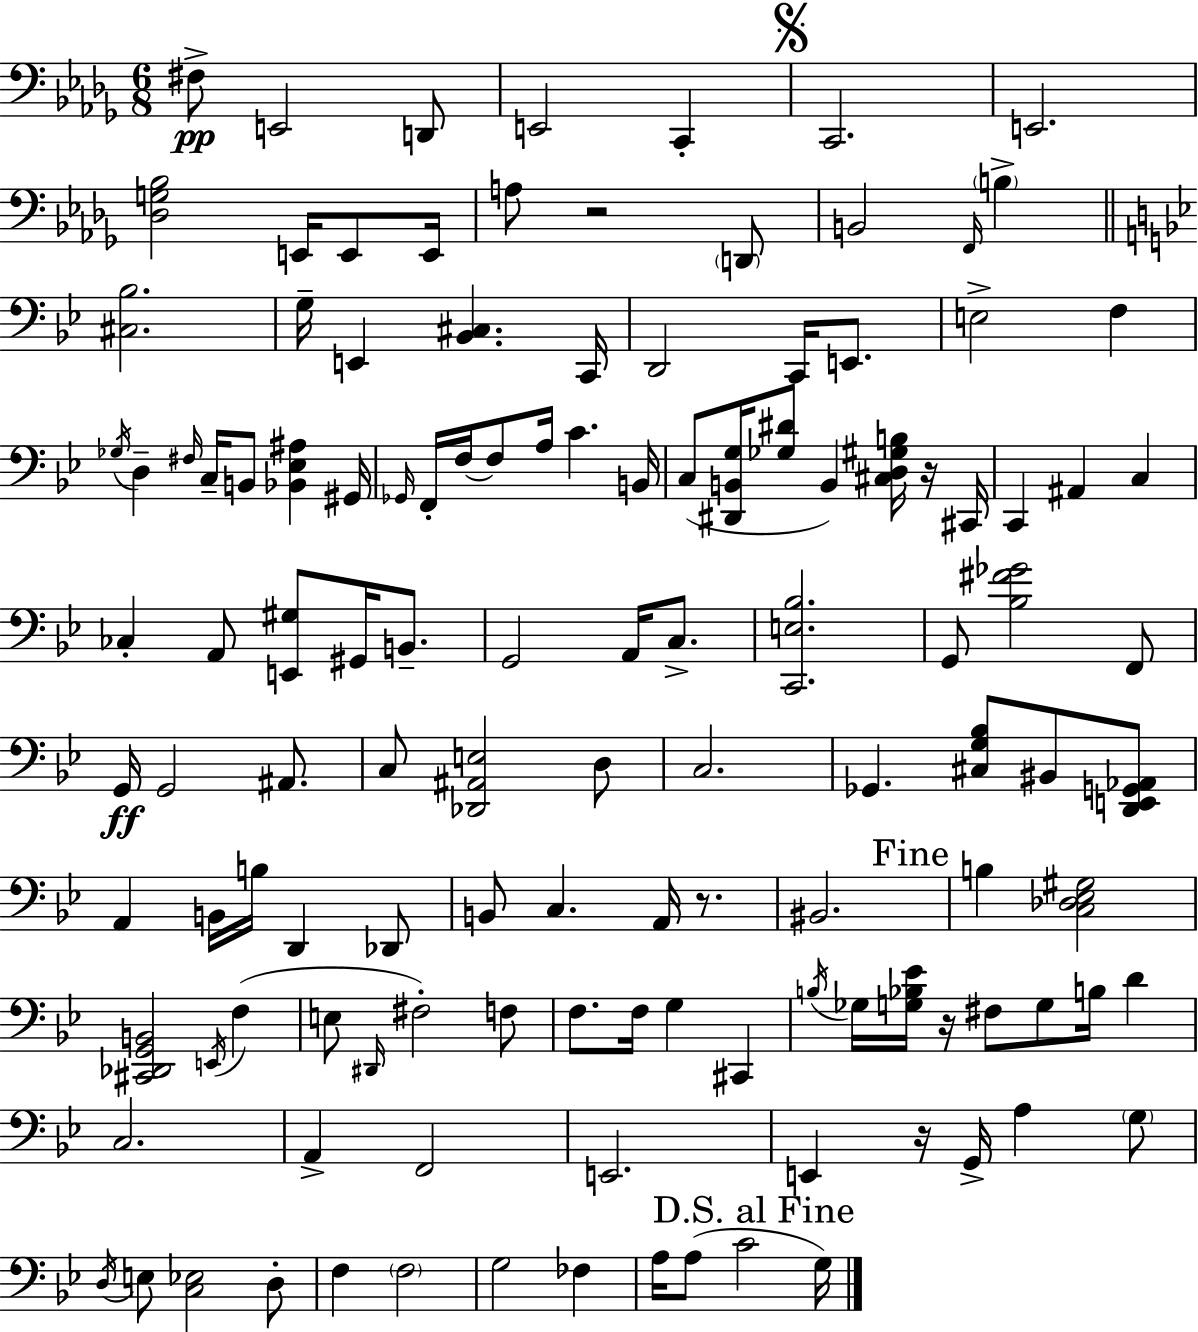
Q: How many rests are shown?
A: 5